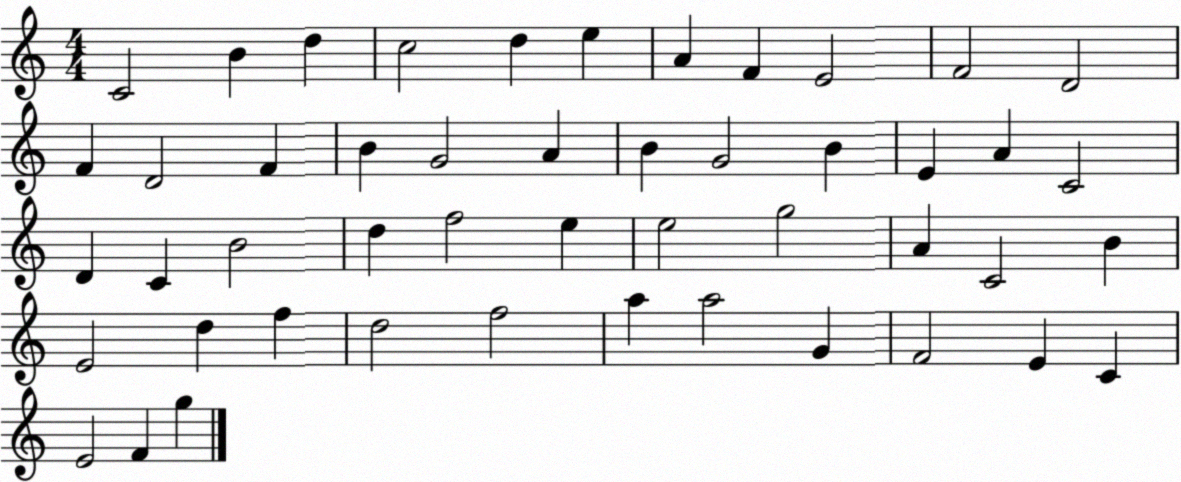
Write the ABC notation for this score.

X:1
T:
M:4/4
L:1/8
K:C
C4 B2 d2 | c4 d2 e2 | A2 F2 E4 | F4 D4 |
F2 D4 F2 | B2 G4 A2 | B2 G4 B2 | E2 A2 C4 |
D2 C2 B4 | d2 f4 e2 | e4 g4 | A2 C4 B2 |
E4 d2 f2 | d4 f4 | a2 a4 G2 | F4 E2 C2 |
E4 F2 g2 |]